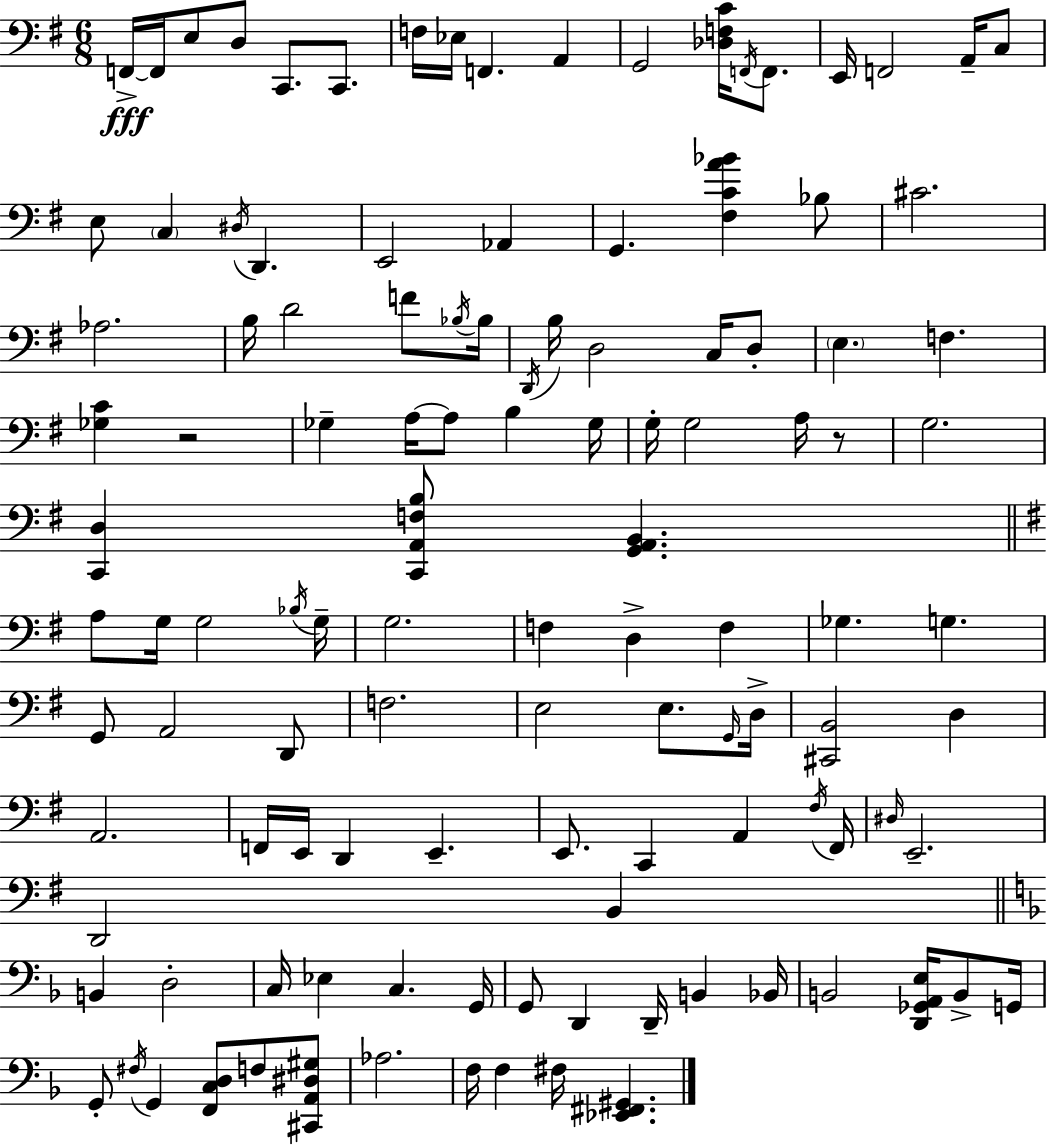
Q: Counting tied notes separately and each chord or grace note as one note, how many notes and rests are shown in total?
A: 117